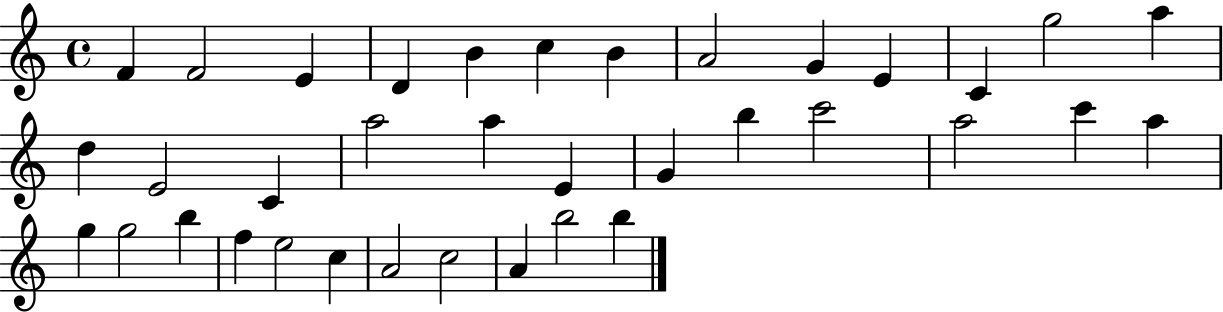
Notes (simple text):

F4/q F4/h E4/q D4/q B4/q C5/q B4/q A4/h G4/q E4/q C4/q G5/h A5/q D5/q E4/h C4/q A5/h A5/q E4/q G4/q B5/q C6/h A5/h C6/q A5/q G5/q G5/h B5/q F5/q E5/h C5/q A4/h C5/h A4/q B5/h B5/q